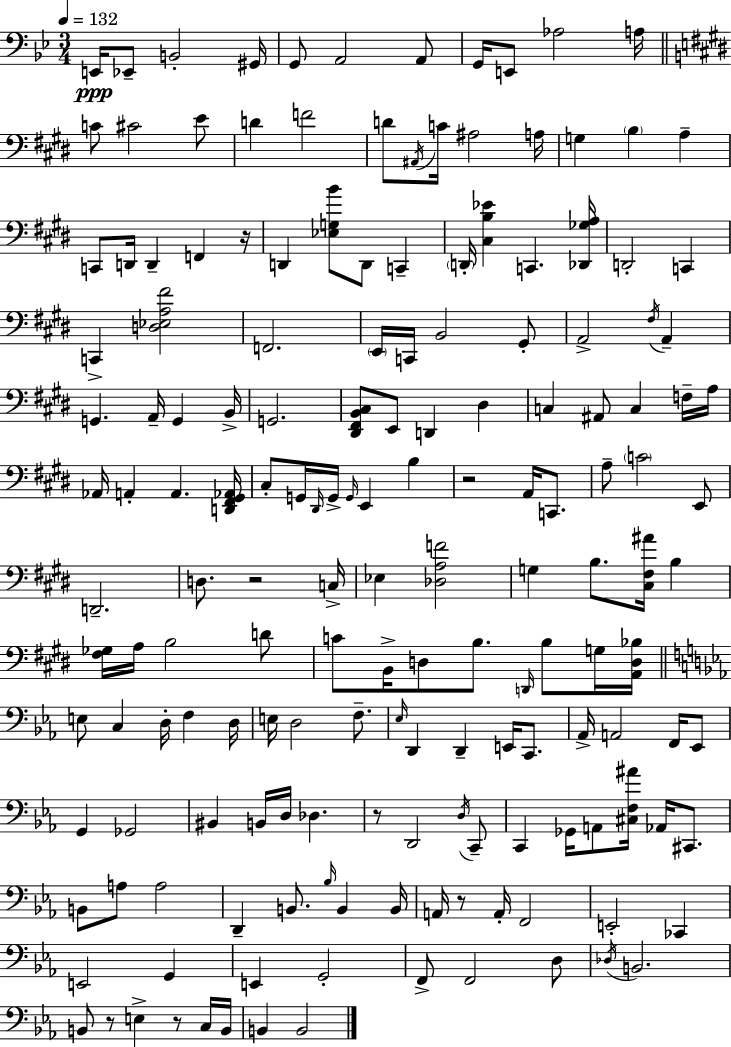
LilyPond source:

{
  \clef bass
  \numericTimeSignature
  \time 3/4
  \key bes \major
  \tempo 4 = 132
  e,16\ppp ees,8-- b,2-. gis,16 | g,8 a,2 a,8 | g,16 e,8 aes2 a16 | \bar "||" \break \key e \major c'8 cis'2 e'8 | d'4 f'2 | d'8 \acciaccatura { ais,16 } c'16 ais2 a16 | g4 \parenthesize b4 a4-- | \break c,8 d,16 d,4-- f,4 r16 | d,4 <ees g b'>8 d,8 c,4-- | \parenthesize d,16-. <cis b ees'>4 c,4. <des, ges a>16 | d,2-. c,4 | \break c,4-> <d ees a fis'>2 | f,2. | \parenthesize e,16 c,16 b,2 gis,8-. | a,2-> \acciaccatura { fis16 } a,4-- | \break g,4. a,16-- g,4 b,16-> | g,2. | <dis, fis, b, cis>8 e,8 d,4 dis4 | c4 ais,8 c4 f16-- a16 | \break aes,16 a,4-. a,4. <d, fis, gis, aes,>16 | cis8-. g,16 \grace { dis,16 } g,16-> \grace { g,16 } e,4 b4 | r2 a,16 c,8. | a8-- \parenthesize c'2 e,8 | \break d,2.-- | d8. r2 c16-> | ees4 <des a f'>2 | g4 b8. <cis fis ais'>16 b4 | \break <fis ges>16 a16 b2 d'8 | c'8 b,16-> d8 b8. \grace { d,16 } b8 g16 <a, d bes>16 | \bar "||" \break \key c \minor e8 c4 d16-. f4 d16 | e16 d2 f8.-- | \grace { ees16 } d,4 d,4-- e,16 c,8. | aes,16-> a,2 f,16 ees,8 | \break g,4 ges,2 | bis,4 b,16 d16 des4. | r8 d,2 \acciaccatura { d16 } c,8-- | c,4 ges,16 a,8 <cis f ais'>16 aes,16 cis,8. | \break b,8 a8 a2 | d,4-- b,8. \grace { bes16 } b,4 b,16 | a,16 r8 a,16-. f,2 | e,2-. ces,4 | \break e,2 g,4 | e,4 g,2-. | f,8-> f,2 d8 | \acciaccatura { des16 } b,2. | \break b,8 r8 e4-> r8 c16 b,16 | b,4 b,2 | \bar "|."
}